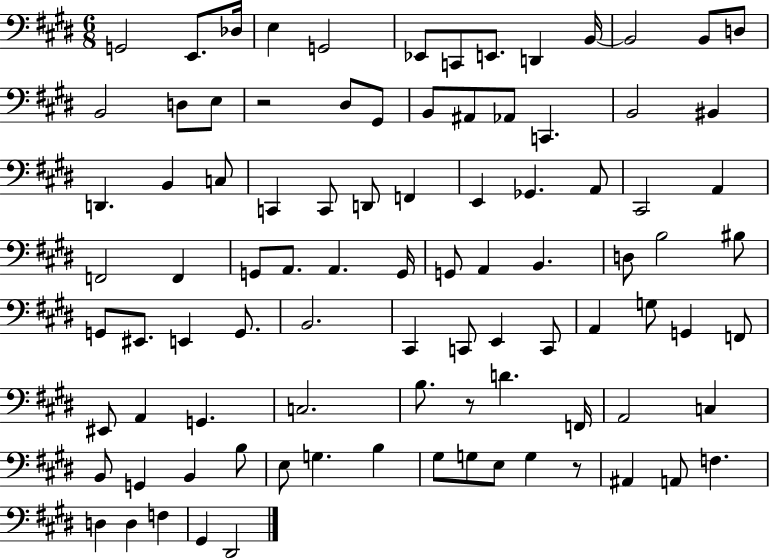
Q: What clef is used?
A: bass